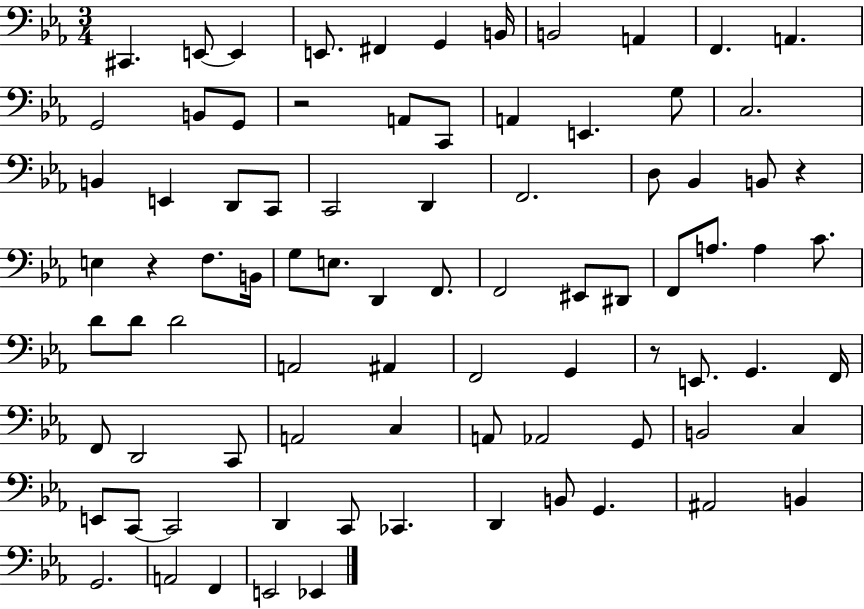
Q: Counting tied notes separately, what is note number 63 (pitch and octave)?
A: B2